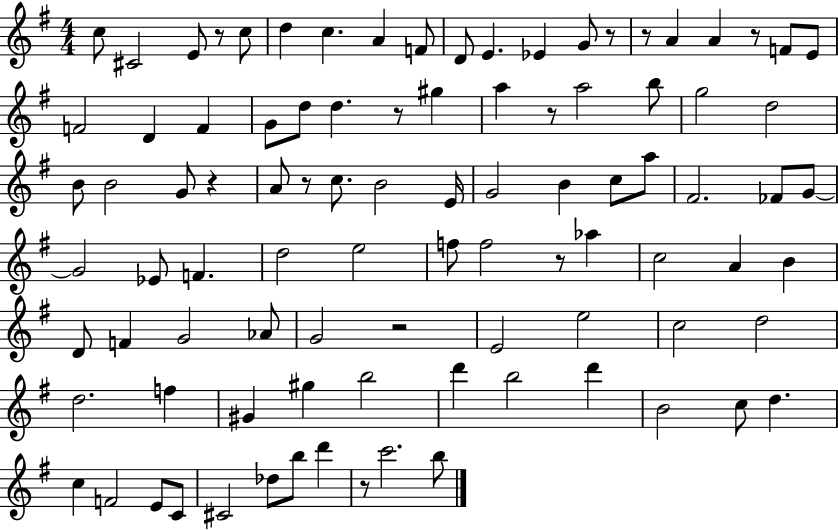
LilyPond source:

{
  \clef treble
  \numericTimeSignature
  \time 4/4
  \key g \major
  c''8 cis'2 e'8 r8 c''8 | d''4 c''4. a'4 f'8 | d'8 e'4. ees'4 g'8 r8 | r8 a'4 a'4 r8 f'8 e'8 | \break f'2 d'4 f'4 | g'8 d''8 d''4. r8 gis''4 | a''4 r8 a''2 b''8 | g''2 d''2 | \break b'8 b'2 g'8 r4 | a'8 r8 c''8. b'2 e'16 | g'2 b'4 c''8 a''8 | fis'2. fes'8 g'8~ | \break g'2 ees'8 f'4. | d''2 e''2 | f''8 f''2 r8 aes''4 | c''2 a'4 b'4 | \break d'8 f'4 g'2 aes'8 | g'2 r2 | e'2 e''2 | c''2 d''2 | \break d''2. f''4 | gis'4 gis''4 b''2 | d'''4 b''2 d'''4 | b'2 c''8 d''4. | \break c''4 f'2 e'8 c'8 | cis'2 des''8 b''8 d'''4 | r8 c'''2. b''8 | \bar "|."
}